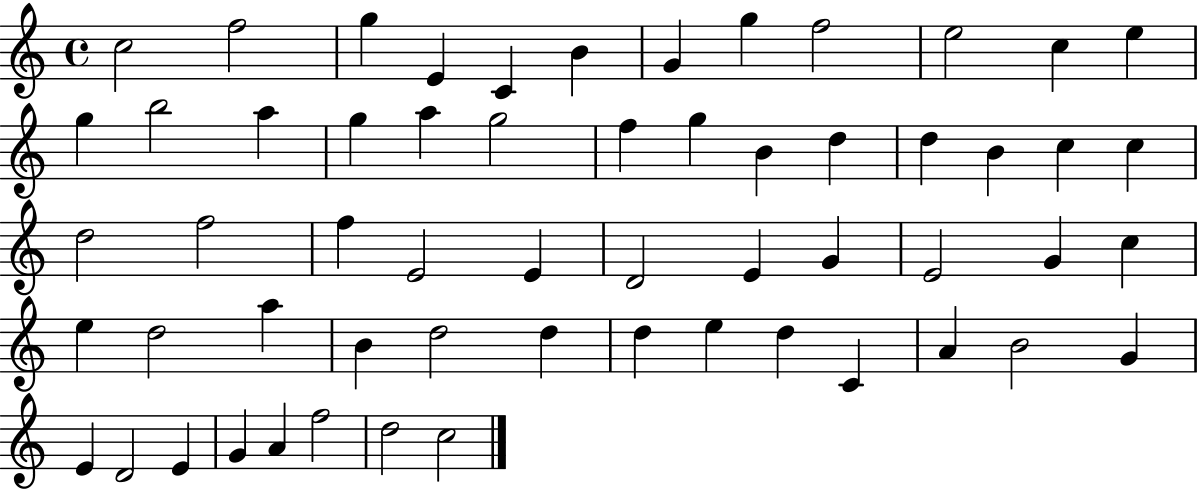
{
  \clef treble
  \time 4/4
  \defaultTimeSignature
  \key c \major
  c''2 f''2 | g''4 e'4 c'4 b'4 | g'4 g''4 f''2 | e''2 c''4 e''4 | \break g''4 b''2 a''4 | g''4 a''4 g''2 | f''4 g''4 b'4 d''4 | d''4 b'4 c''4 c''4 | \break d''2 f''2 | f''4 e'2 e'4 | d'2 e'4 g'4 | e'2 g'4 c''4 | \break e''4 d''2 a''4 | b'4 d''2 d''4 | d''4 e''4 d''4 c'4 | a'4 b'2 g'4 | \break e'4 d'2 e'4 | g'4 a'4 f''2 | d''2 c''2 | \bar "|."
}